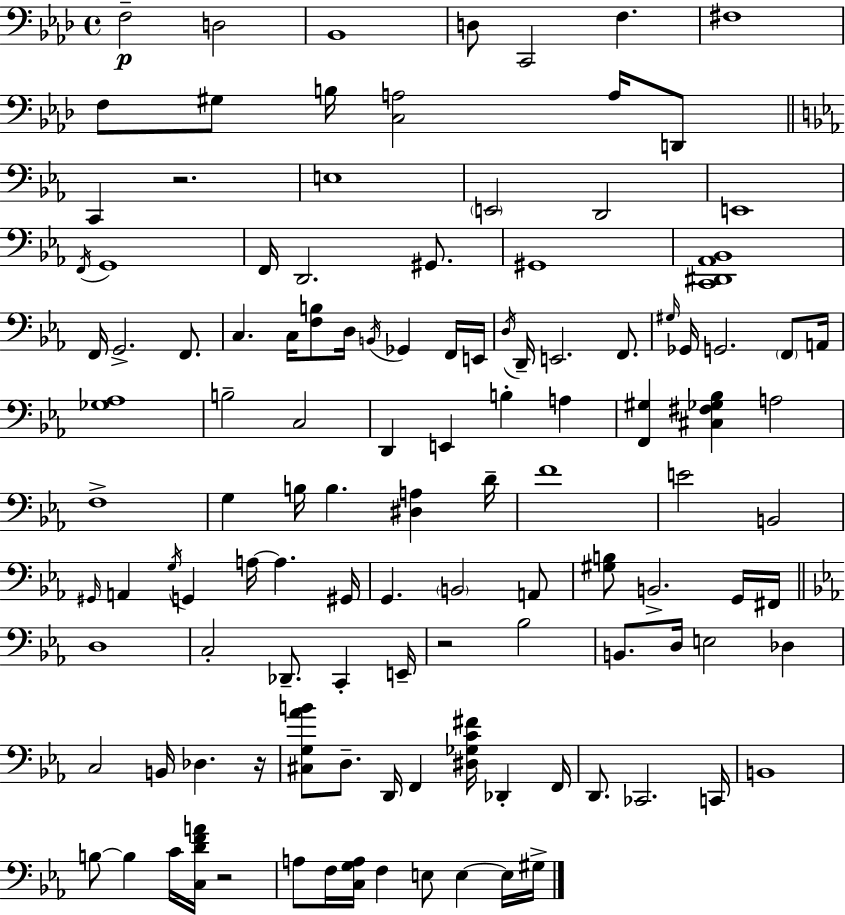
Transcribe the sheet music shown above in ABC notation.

X:1
T:
M:C
L:1/8
K:Ab clef=bass
!p!!tenuto!F,4 =D,4 | B,,8 | =D, C,,4 F,3 | ^F,8 |
F, ^G, =B,/2 [C,=A,]4 =A,/2 =D,, ||
K:Eb clef=bass
C,,2 z6 | =E,8 | =E,,4 D,,4 | =E,,8 |
{/F,,/2} G,,8 | F,,/2 D,,6 ^G,,3/2 | ^G,,8 | [C,,^D,,A,,B,,]8 |
F,,/2 !accent!G,,6 F,,3/2 | C,3 C,/2 [F,=B,] D,/2 {/=B,,/2} _G,,2 F,,/2 =E,,/2 | {/D,/2} !tenuto!D,,/2 =E,,6 F,,3/2 | {^G,/2} _G,,/2 =G,,6 F,, =A,,/2 |
[_G,A,]8 | !tenuto!=B,4 C,4 | D,,2 =E,,2 .=B,2 =A,2 | [F,,^G,]2 [^C,^F,_G,B,]2 =A,4 |
!accent!F,8 | G,2 =B,/2 =B,3 [^D,=A,]2 !tenuto!=D/2 | F8 | =E4 =B,,4 |
{^G,,/2} =A,,2 {/=G,/2} =G,,2 =A,/2- =A,3 ^G,,/2 | G,,3 =B,,4 =A,, | [^G,=B,] !accent!=B,,6 =G,,/2 ^F,,/2 ||
K:Eb clef=bass
D,8 | .C,4 !tenuto!_D,,3/2 .C,,2 !tenuto!=E,,/2 | z4 B,4 | =B,,3/2 D,/2 =E,4 _D,2 |
C,4 =B,,/2 _D,3 z/2 | [^C,G,A=B] !tenuto!D,3/2 D,,/2 F,,2 [^D,_G,=C^F]/2 ._D,,2 =F,,/2 | D,,3/2 _C,,6 =C,,/2 | =B,,8 |
=B,- =B,2 C/2 [C,DF=A]/2 z4 | =A, F,/2 [C,G,=A,]/2 F,2 =E, =E,2- =E,/2 !accent!^G,/2 |]